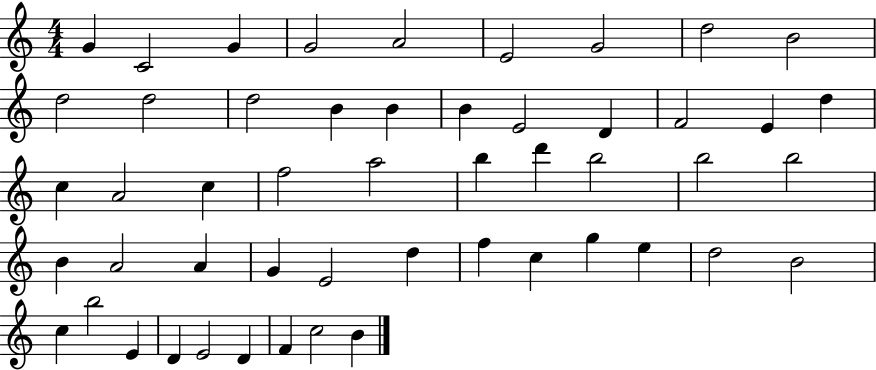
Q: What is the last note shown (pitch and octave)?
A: B4